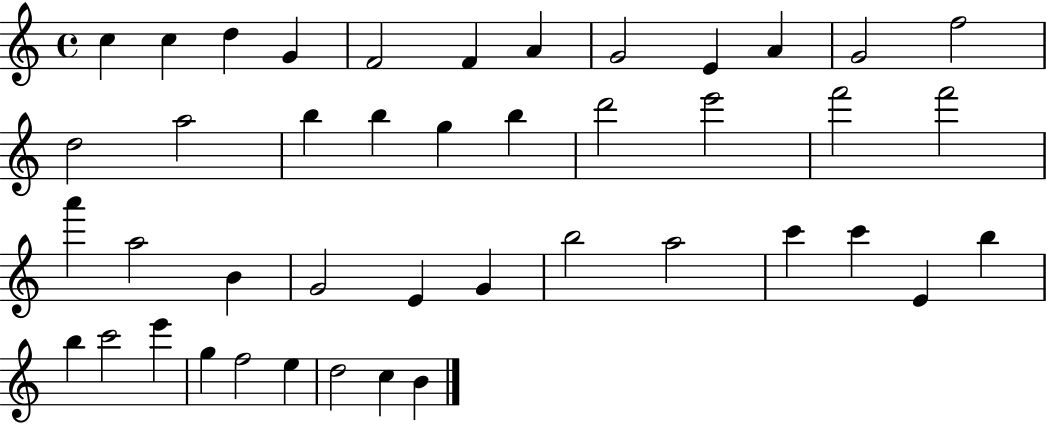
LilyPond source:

{
  \clef treble
  \time 4/4
  \defaultTimeSignature
  \key c \major
  c''4 c''4 d''4 g'4 | f'2 f'4 a'4 | g'2 e'4 a'4 | g'2 f''2 | \break d''2 a''2 | b''4 b''4 g''4 b''4 | d'''2 e'''2 | f'''2 f'''2 | \break a'''4 a''2 b'4 | g'2 e'4 g'4 | b''2 a''2 | c'''4 c'''4 e'4 b''4 | \break b''4 c'''2 e'''4 | g''4 f''2 e''4 | d''2 c''4 b'4 | \bar "|."
}